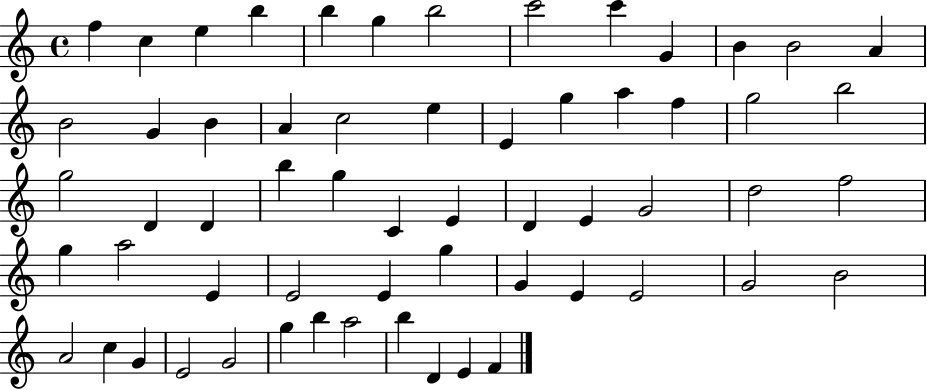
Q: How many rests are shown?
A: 0